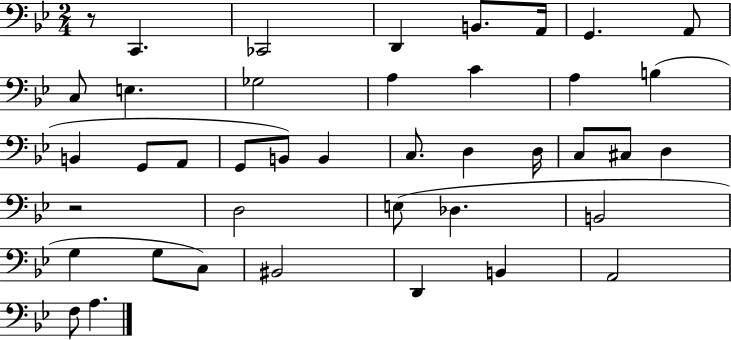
{
  \clef bass
  \numericTimeSignature
  \time 2/4
  \key bes \major
  r8 c,4. | ces,2 | d,4 b,8. a,16 | g,4. a,8 | \break c8 e4. | ges2 | a4 c'4 | a4 b4( | \break b,4 g,8 a,8 | g,8 b,8) b,4 | c8. d4 d16 | c8 cis8 d4 | \break r2 | d2 | e8( des4. | b,2 | \break g4 g8 c8) | bis,2 | d,4 b,4 | a,2 | \break f8 a4. | \bar "|."
}